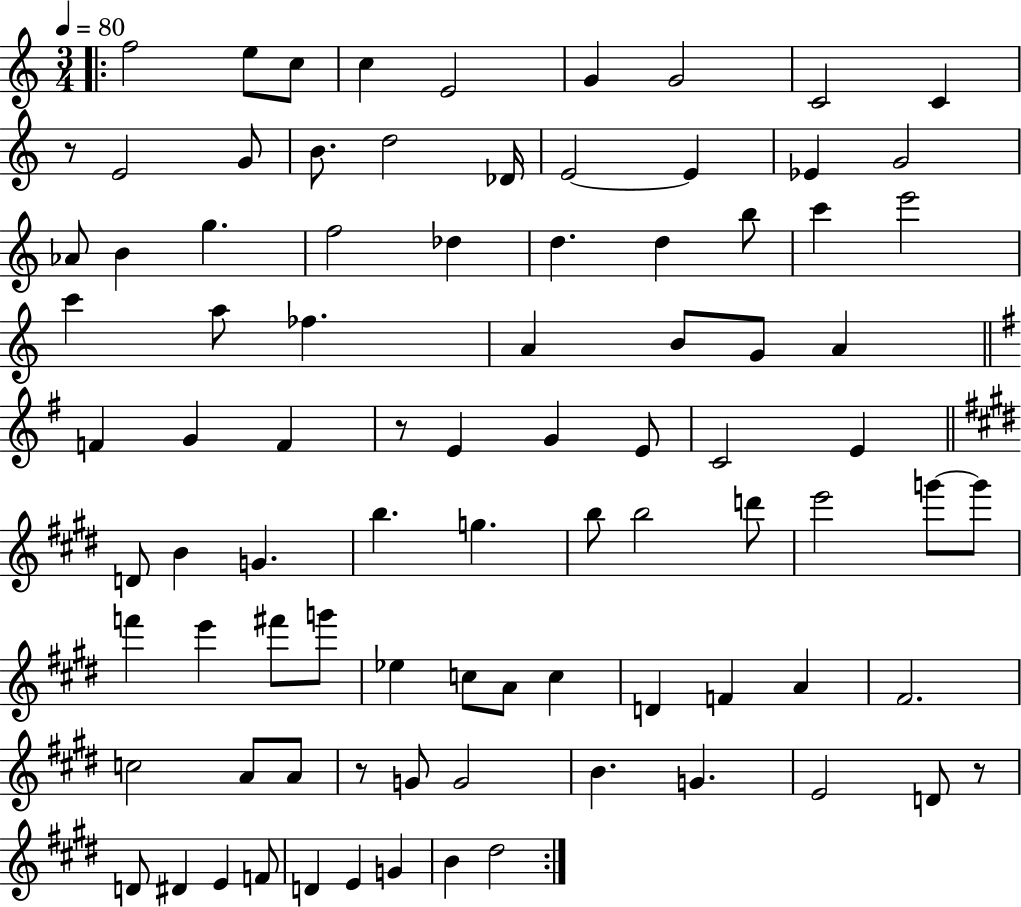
{
  \clef treble
  \numericTimeSignature
  \time 3/4
  \key c \major
  \tempo 4 = 80
  \repeat volta 2 { \bar ".|:" f''2 e''8 c''8 | c''4 e'2 | g'4 g'2 | c'2 c'4 | \break r8 e'2 g'8 | b'8. d''2 des'16 | e'2~ e'4 | ees'4 g'2 | \break aes'8 b'4 g''4. | f''2 des''4 | d''4. d''4 b''8 | c'''4 e'''2 | \break c'''4 a''8 fes''4. | a'4 b'8 g'8 a'4 | \bar "||" \break \key g \major f'4 g'4 f'4 | r8 e'4 g'4 e'8 | c'2 e'4 | \bar "||" \break \key e \major d'8 b'4 g'4. | b''4. g''4. | b''8 b''2 d'''8 | e'''2 g'''8~ g'''8 | \break f'''4 e'''4 fis'''8 g'''8 | ees''4 c''8 a'8 c''4 | d'4 f'4 a'4 | fis'2. | \break c''2 a'8 a'8 | r8 g'8 g'2 | b'4. g'4. | e'2 d'8 r8 | \break d'8 dis'4 e'4 f'8 | d'4 e'4 g'4 | b'4 dis''2 | }
}